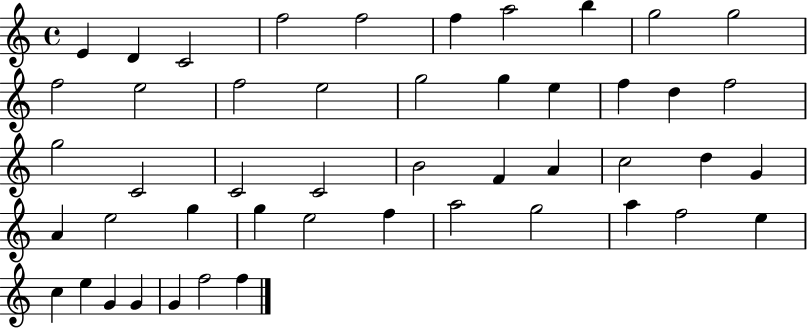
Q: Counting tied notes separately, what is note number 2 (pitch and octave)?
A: D4